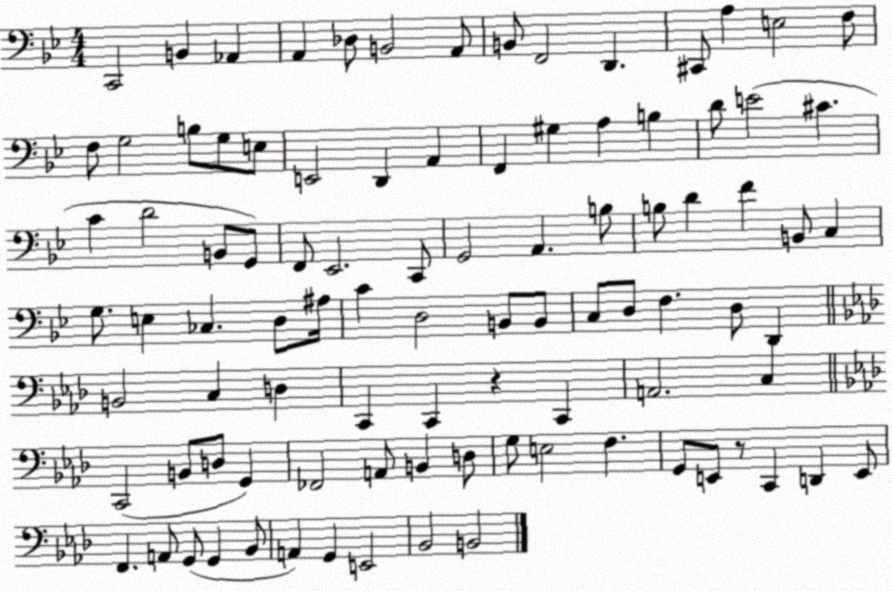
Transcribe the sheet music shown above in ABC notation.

X:1
T:
M:4/4
L:1/8
K:Bb clef=bass
C,,4 =B,,2 _A,,2 | A,,2 _D, =B,,4 A,, | =B,, F,,4 D,,3 | ^C,, A,2 =E,4 F, |
F, G,4 =B, G, =E, | =E,,4 D,,2 A,,2 | F,,2 ^G,2 A,2 =B,2 | D (=E4 ^C3 |
C2 D4 =B,, G,,) | F,, E,,6 C,, | G,,4 A,,3 =B, | =B, D2 F2 =B,, C,2 |
G,3/2 =E,2 _C,3 D, ^A,/2 | C2 D,4 =B,, =B,, | C, D, F,3 D, D,,2 ||
K:Ab clef=bass
=B,,4 C,2 =D,2 | C,,2 C,,2 z2 C,,2 | =A,,6 C,2 ||
K:Fm clef=bass
(C,,4 =B,, =D, G,,2) | _F,,4 =A,, =B,,2 =D, | G, =E,4 F,3 | G,, =E,, z C,,2 =D,,2 =E,, |
F,,3 =A,, (G,, G,,2 B,, | =A,,2) G,,2 =E,,4 | B,,4 =B,,4 |]